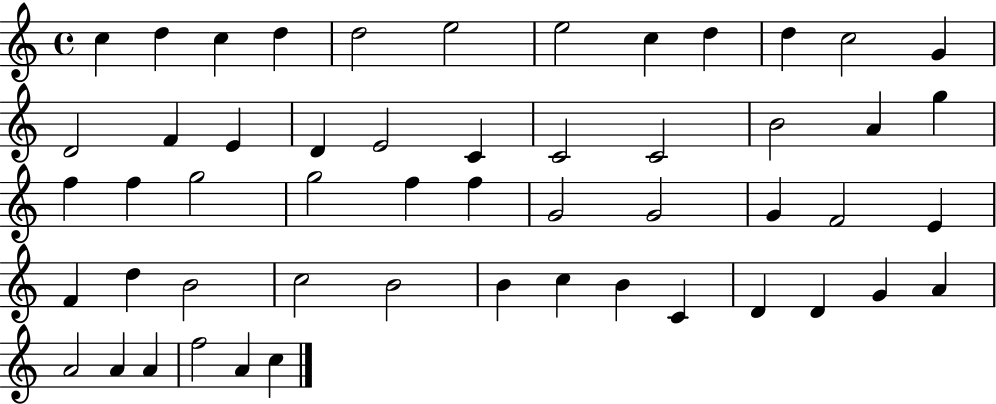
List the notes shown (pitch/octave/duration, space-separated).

C5/q D5/q C5/q D5/q D5/h E5/h E5/h C5/q D5/q D5/q C5/h G4/q D4/h F4/q E4/q D4/q E4/h C4/q C4/h C4/h B4/h A4/q G5/q F5/q F5/q G5/h G5/h F5/q F5/q G4/h G4/h G4/q F4/h E4/q F4/q D5/q B4/h C5/h B4/h B4/q C5/q B4/q C4/q D4/q D4/q G4/q A4/q A4/h A4/q A4/q F5/h A4/q C5/q